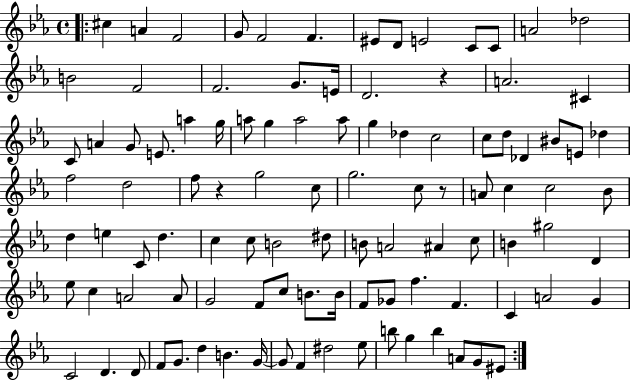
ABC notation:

X:1
T:
M:C
L:1/8
K:Eb
|: ^c2 =A2 F4 | G F4 F3 | ^E D =E4 C C | =A4 _d4 |
=B4 F4 | F6 G3/2 =E/2 | D6 z2 | =A6 ^C2 |
C =A2 G =E3/2 =a2 g/2 | =a g2 =a4 =a | g2 _d2 c4 | c d _D2 ^B =E _d2 |
f4 d4 | f z2 g4 c | g6 c z | =A c2 c4 B |
d2 =e2 C d3 | c2 c =B4 ^d | =B =A4 ^A2 c | =B2 ^g4 D2 |
e c2 =A4 =A | G4 F c =B3/2 =B/2 | F _G f3 F3 | C2 =A4 G2 |
C4 D3 D | F G3/2 d2 =B3 G/2- | G F2 ^d4 e | =b g2 =b2 =A G ^E :|